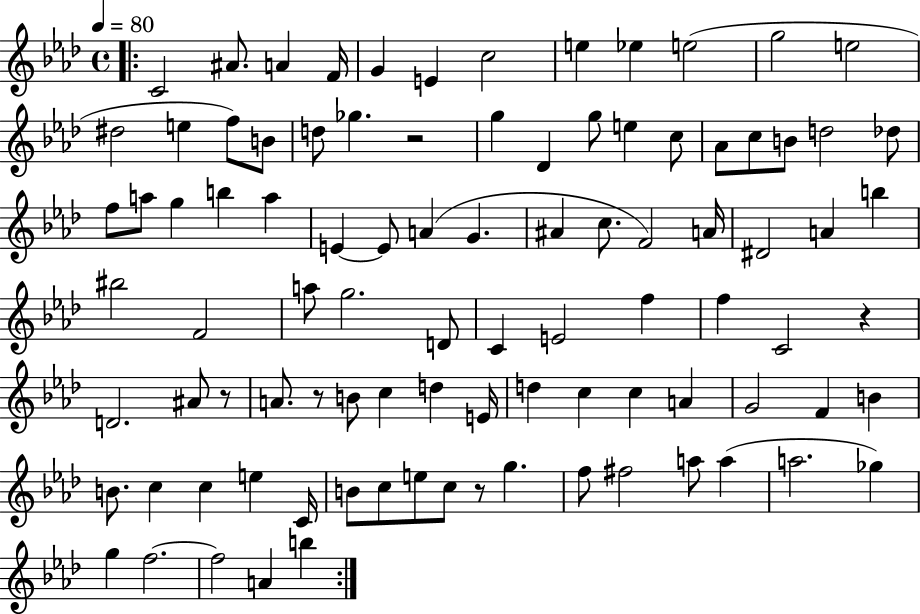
X:1
T:
M:C
L:1/8
Q:1/4=80
K:Ab
|: C4 ^A3/2 =A2 F/2 | G2 =E2 c4 | =e2 _e2 (=e4 | g4 =e4 |
^d4 =e2 f) =B | =d _g3 z4 | g2 D2 g =e2 c | A c =B =d4 _d |
f =a g2 =b2 =a2 | =E2- =E (=A2 G3 | ^A2 c3/2 F4) =A/2 | ^D4 =A2 =b2 |
^b4 F4 | =a g6 =D | C2 =E4 f2 | f2 C4 z2 |
=D6 ^A z | =A3/2 z =B c2 =d2 =E/2 | =d2 c2 c2 =A2 | G4 F2 =B2 |
=B3/2 c2 c2 =e2 C/2 | =B c =e c z g3 | f ^f4 =a (=a2 | =a6 _g2) |
g2 f6- | f4 =A2 =b2 :|